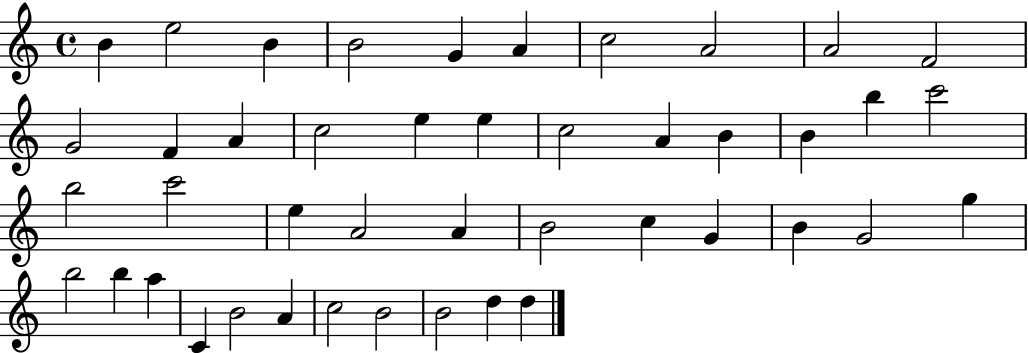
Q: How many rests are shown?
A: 0